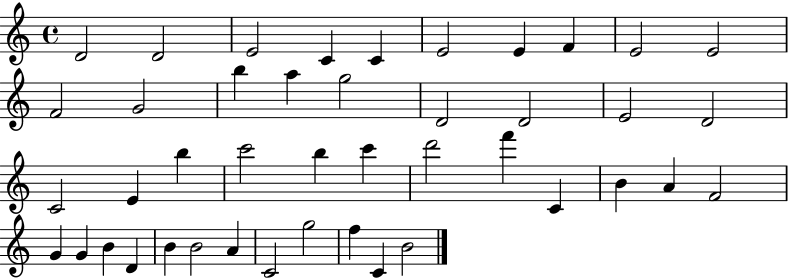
D4/h D4/h E4/h C4/q C4/q E4/h E4/q F4/q E4/h E4/h F4/h G4/h B5/q A5/q G5/h D4/h D4/h E4/h D4/h C4/h E4/q B5/q C6/h B5/q C6/q D6/h F6/q C4/q B4/q A4/q F4/h G4/q G4/q B4/q D4/q B4/q B4/h A4/q C4/h G5/h F5/q C4/q B4/h